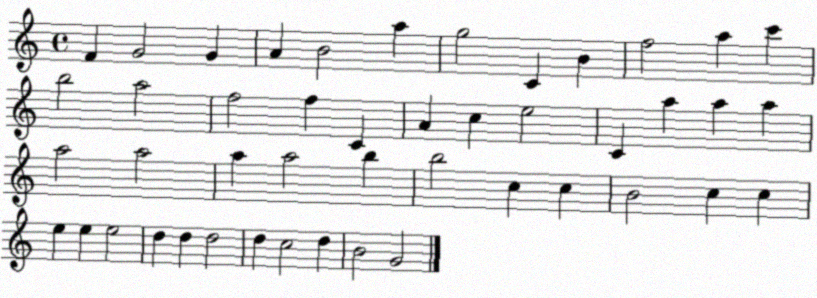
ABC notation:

X:1
T:
M:C
L:1/8
K:C
F2 G4 G2 | A2 B4 a2 | g4 C2 B2 | f4 a2 c'2 |
b4 a4 | f4 f2 C2 | A2 c2 e4 | C2 a2 a2 a2 |
a4 a4 | a2 a4 b2 | b4 c2 c2 | B4 c2 c2 |
e2 e2 e4 | d2 d2 d4 | d2 c4 d2 | B4 G4 |]